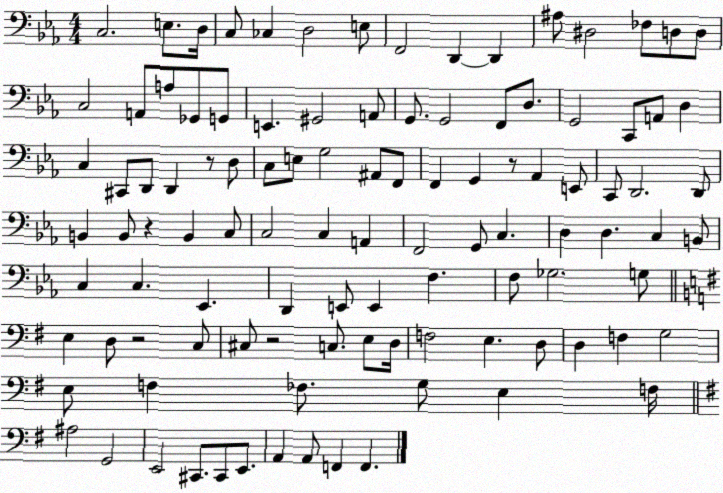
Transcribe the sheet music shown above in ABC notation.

X:1
T:
M:4/4
L:1/8
K:Eb clef=bass
C,6 =E,3/2 D,/2 | C, _C,2 D,4 =E, | F,,4 D,,2- D,,2 | ^A, ^D,4 _F, =D, =D, |
C,4 =A,, =A, _G,, =G,, | =E,,3 ^G,,4 =A,, | G,,3/2 G,,4 F,, D,3/2 | G,,4 C,, =A,, D,2 |
C,2 ^C,, D,, D,,2 z D, | C, =E, G,4 ^A,, F,, | F,,2 G,,2 z A,,2 =E,, | C,, D,,6 D,, |
=B,,2 =B,, z2 =B,,2 C, | C,4 C,2 =A,,2 | F,,4 G,, C,3 | D,2 D,3 C,2 =B,, |
C,2 C,3 E,,3 | D,,2 =E,, =E,,2 F,3 | F, _G,6 =G, ||
K:Em clef=bass
E,2 D, z4 C, | ^C, z4 =C,3/2 E, D,/2 | =F,4 E,3 D, | D,2 =F,2 G,4 |
E, =F,2 _F,3/2 G, E,2 =F,/2 ||
K:G clef=bass
^A,4 G,,4 | E,,4 ^C,,3/2 ^C,, E,,3/2 | A,,2 A,, =F,,2 =F,,3 |]